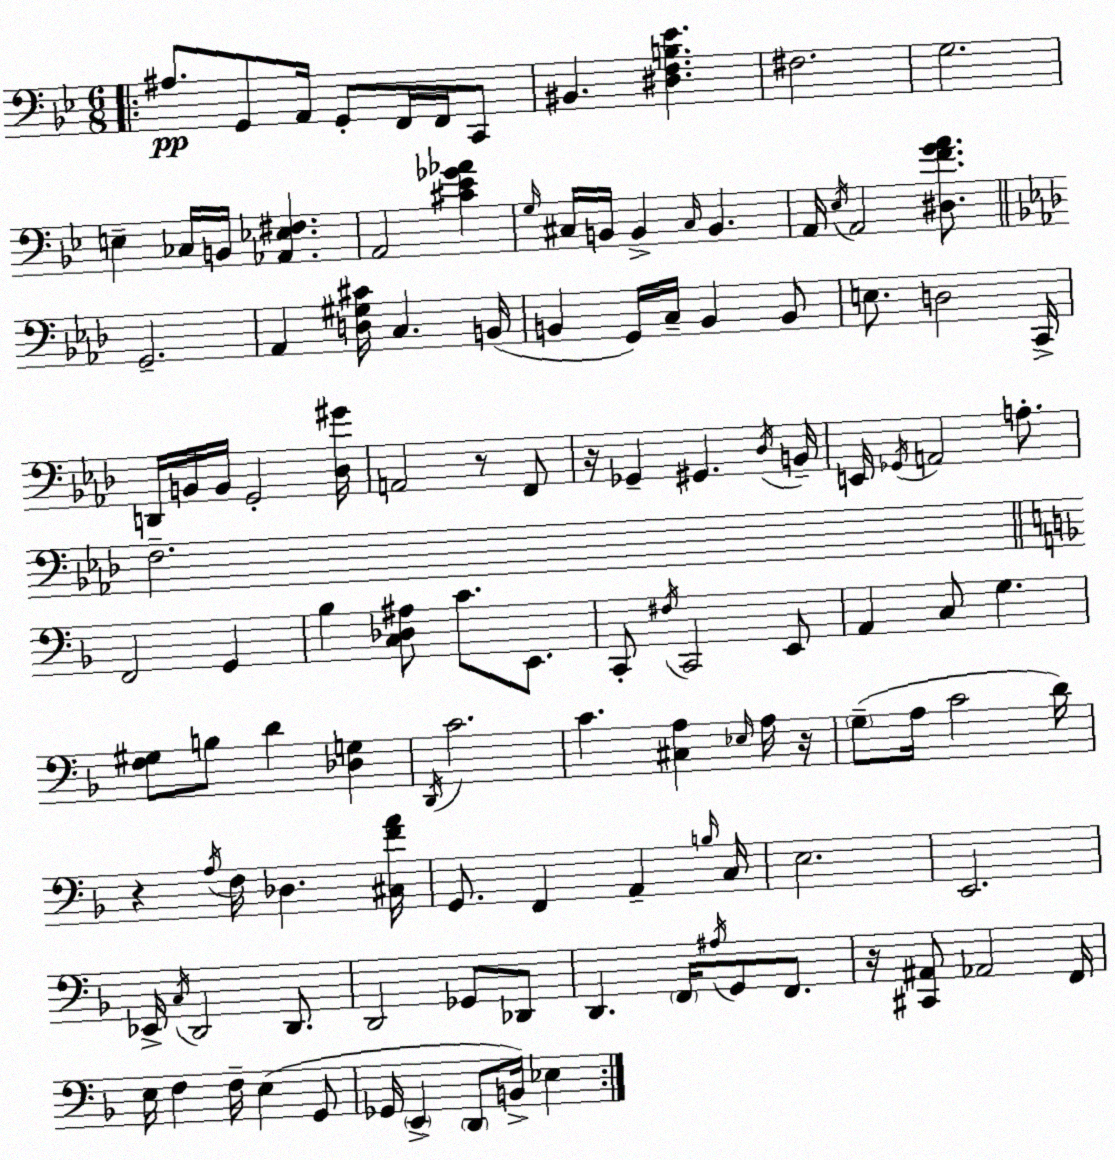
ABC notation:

X:1
T:
M:6/8
L:1/8
K:Bb clef=bass
|: !pp!^A,3/2 G,, =A,,/2 .G,, F,,/2 F,,/2 C,, | ^B,,3 [^D,F,=B,E]3 | ^F,6 | G,6 |
!tenuto!=E,2 _C,/2 =B,,/2 [_A,,_E,^F,]3 | A,,4 [^CE_G_A]2 | {G,/2} ^C,/2 =B,,/2 !accent!=B,,2 {^C,/2} =B,,3 | A,,/2 {/E,/2} A,,4 [^D,FGA]3/2 ||
K:Fm clef=bass
!tenuto!G,,6 | A,,2 [=D,^G,^C]/2 =C,3 (=B,,/2 | =B,,2 G,,/2) !tenuto!C,/2 =B,,2 =B,, | =E,3/2 =D,4 !accent!C,,/2 |
=D,,/2 =B,,/2 =B,,/2 .G,,4 [_D,^G]/2 | =A,,4 z F,, | z/2 !tenuto!_G,,2 ^G,,3 {/D,/2} !tenuto!=B,,/2 | =E,,/2 {/_G,,/2} =A,,4 .=A,3/2 |
!tenuto!F,6 ||
K:F clef=bass
F,,4 G,,2 | B,2 [C,_D,^A,] C3/2 E,,3/2 | .C,, {/^F,/2} C,,4 E,, | A,,2 C, G,3 |
[F,^G,] =B, D2 [_D,=G,]2 | {/D,,/2} C6 | C3 [^C,A,]2 {_E,/2} A,/2 z/2 | (!tenuto!G, A,/2 C4 D/2) |
z2 {/A,/2} F,/2 _D,3 [^C,FA]/2 | G,,3/2 F,,2 !tenuto!A,,2 {=B,/2} C,/2 | E,6 | E,,6 |
!accent!_E,,/2 {/C,/2} D,,4 D,,3/2 | D,,4 _G,, _D,, | D,,3 F,,/2 {/^A,/2} G,, F,,3/2 | z/2 [^C,,^A,,] _A,,4 F,,/2 |
E,/2 F,2 !tenuto!F,/2 (E,2 G,, | _G,,/2 !accent!E,,2 D,, !accent!=B,,/2) _E,2 :|